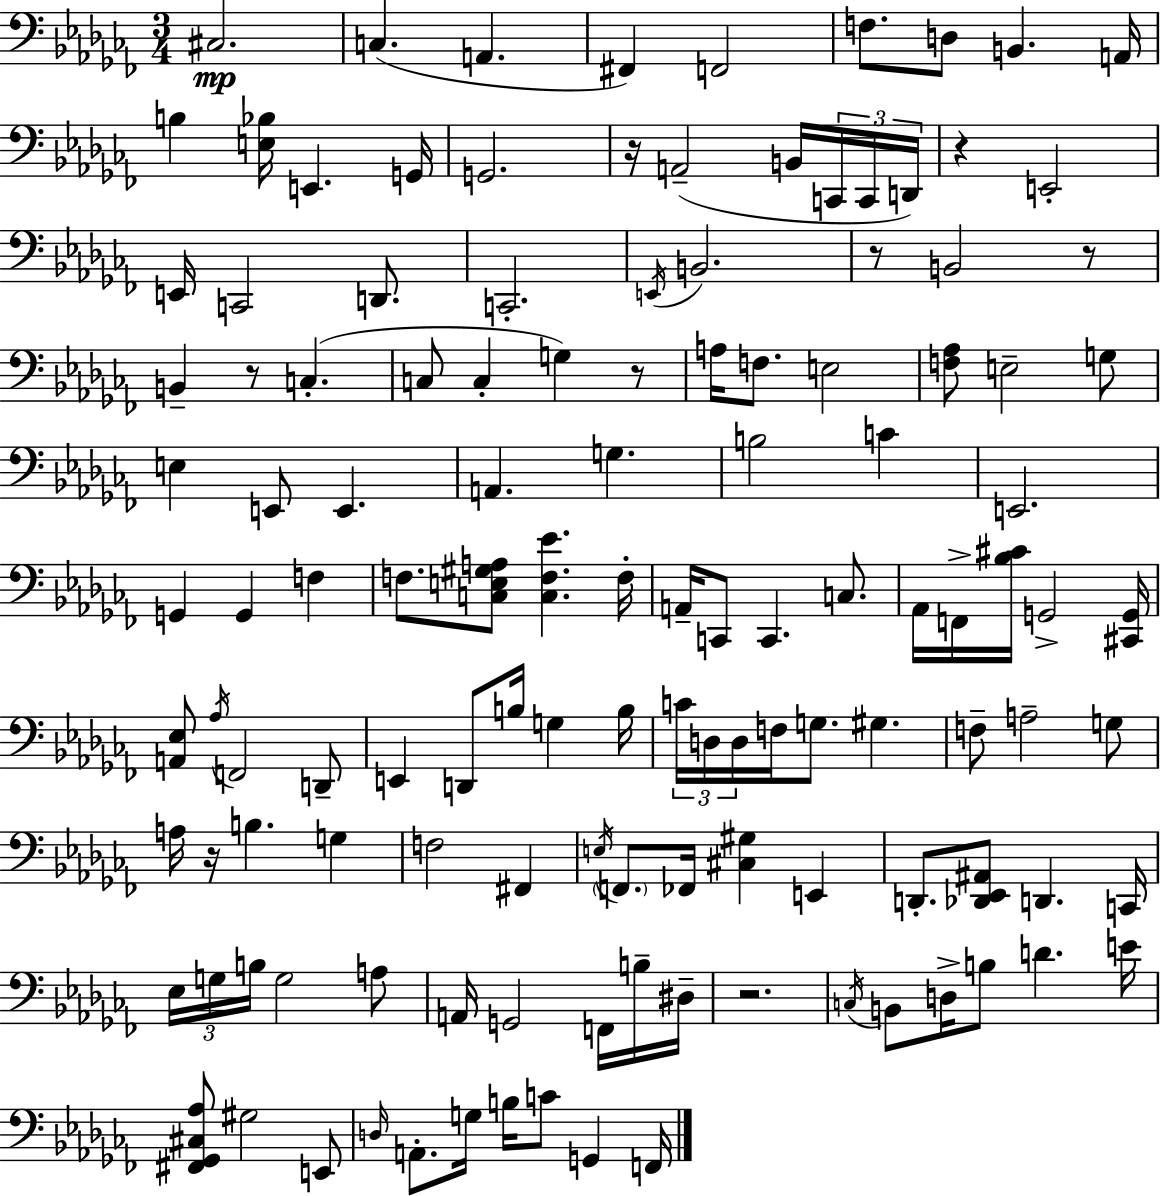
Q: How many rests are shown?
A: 8